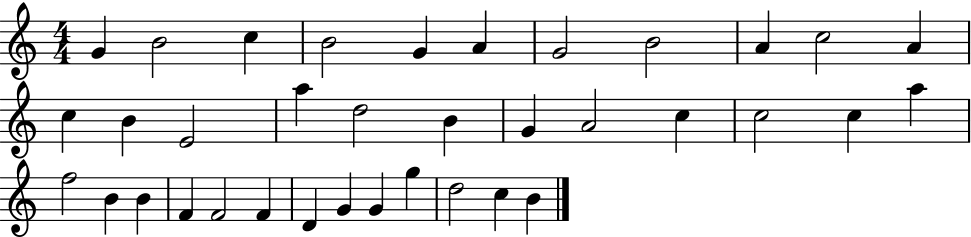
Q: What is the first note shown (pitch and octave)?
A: G4